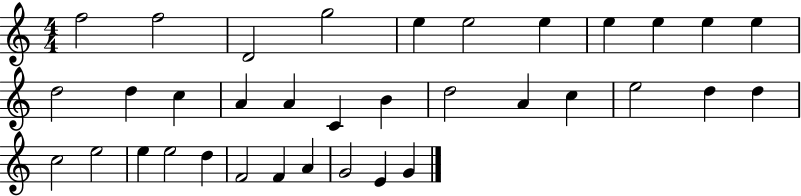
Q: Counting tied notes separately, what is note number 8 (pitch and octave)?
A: E5